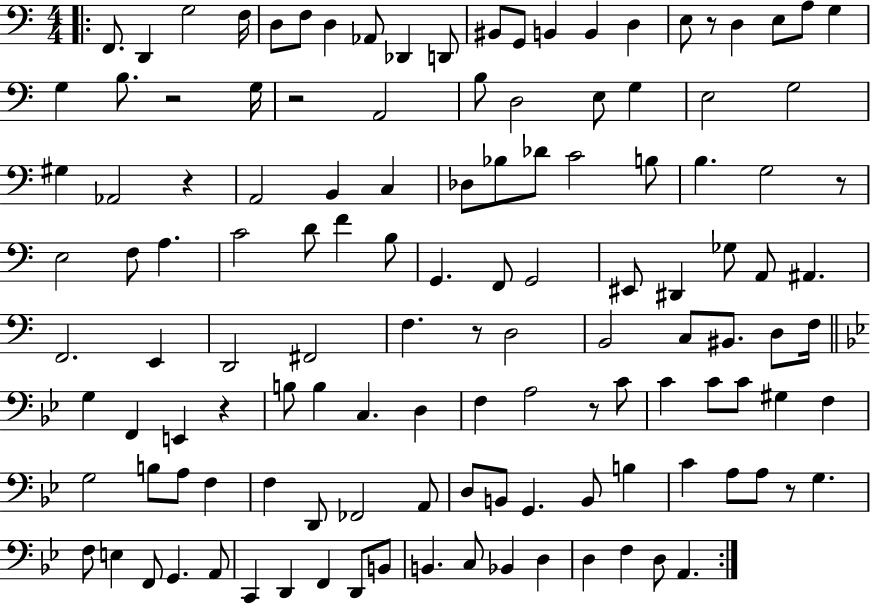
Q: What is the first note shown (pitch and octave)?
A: F2